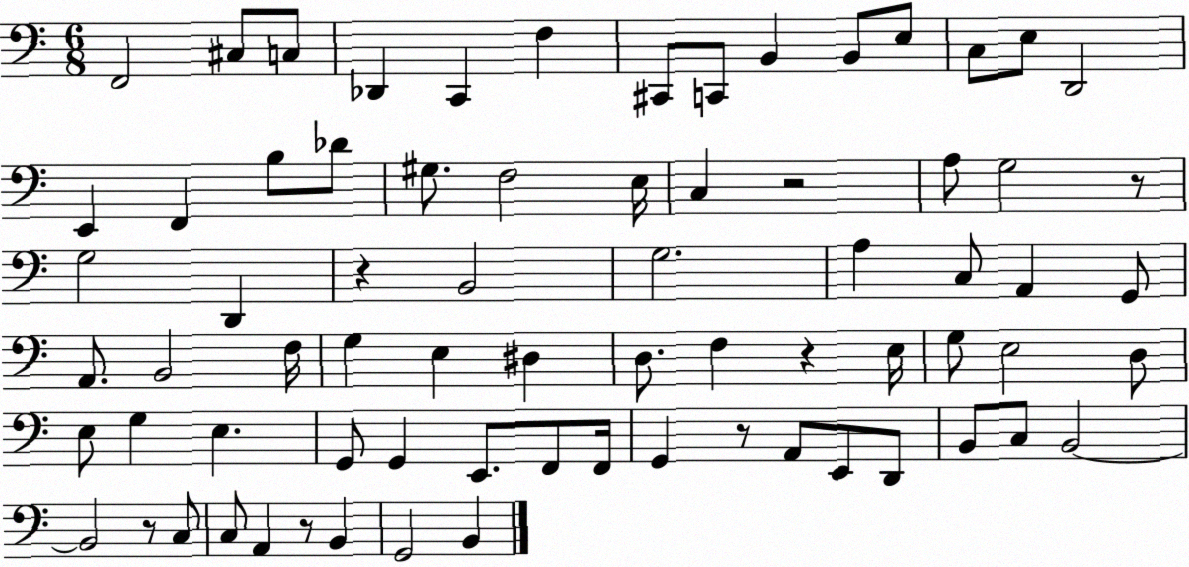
X:1
T:
M:6/8
L:1/8
K:C clef=bass
F,,4 ^C, =C, | _D,,2 C,,2 F,2 | ^C,, =C,, B,,2 B,, E, | C, E, D,,4 |
E,,2 F,,2 B, _D | ^G,3/2 F,4 E,/2 | C,2 z4 | A, G,4 z |
G,4 D,,2 | z2 B,,4 | G,6 | A,2 C, A,,2 G,, |
A,,3/2 B,,4 F,/2 | G,2 E,2 ^D,2 | D,3/2 F,2 z2 E,/2 | G, E,4 D, |
E, G,2 E,3 | G,, G,,2 E,,3/2 F,, F,,/2 | G,,2 z A,, E,, D,, | B,, C, B,,4- |
B,,4 z C, | C, A,,2 z B,,2 | G,,4 B,,2 |]